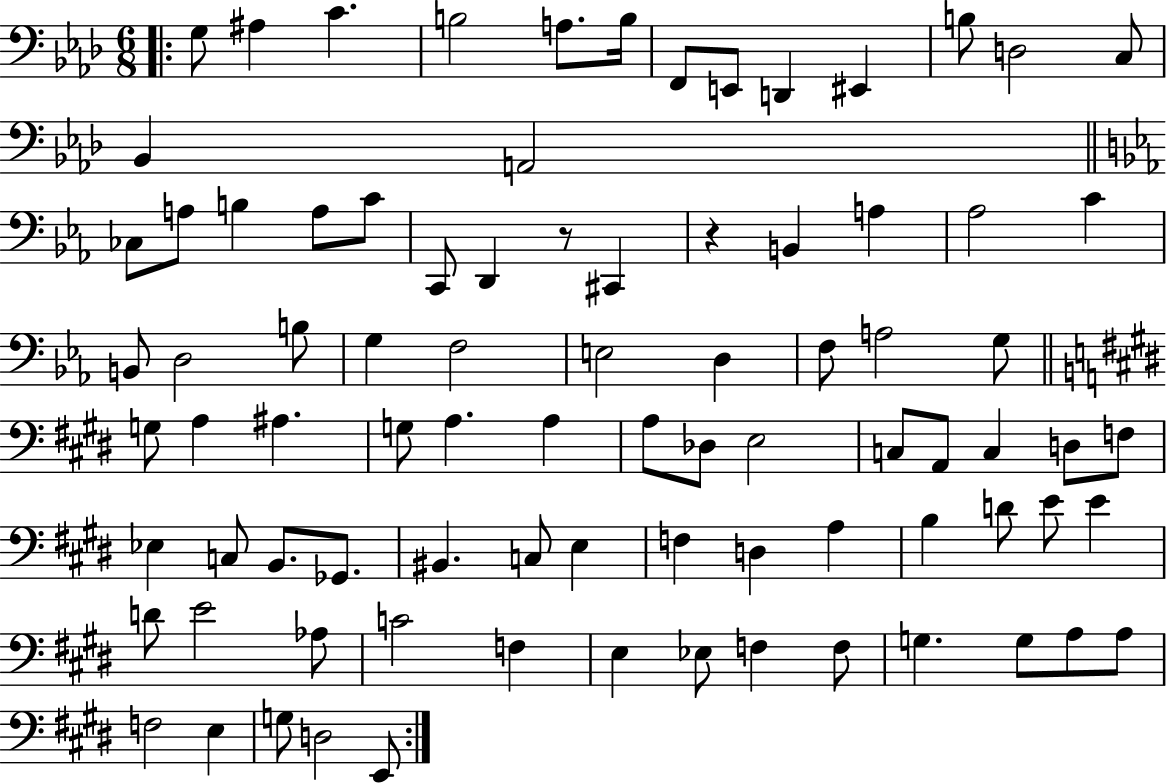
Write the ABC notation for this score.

X:1
T:
M:6/8
L:1/8
K:Ab clef=bass
|: G, ^A,2 C3 | =B,4 =A,3/2 =B,/2 | F,, =E,, =D,,2 ^E,,2 | =B, =D,4 C, |
B,,2 =A,,4 ||
K:Cm clef=bass
_C, =A, =B,2 =A, =C | C,, D,,2 z ^C,,2 | z2 =B,,2 =A,2 | A,4 C2 |
=B,, D,4 =B, | G,2 F,4 | =E,4 D,2 | F, =A,4 G, ||
K:E clef=bass
=G, A,2 ^A,3 | =G, A,3 A,2 | A, _D, E,4 | =C, A,, =C,2 =D, =F, |
_E,2 =C, B,,3/2 _G,,3/2 | ^B,,3 =C, E,2 | =F,2 =D,2 A,2 | B,2 =D E E2 |
=D E4 _A, | =C4 =F,2 | E,2 _E, =F,2 =F, | =G,3 =G, A, A, |
=F,4 E,2 | =G, =D,4 E,, :|